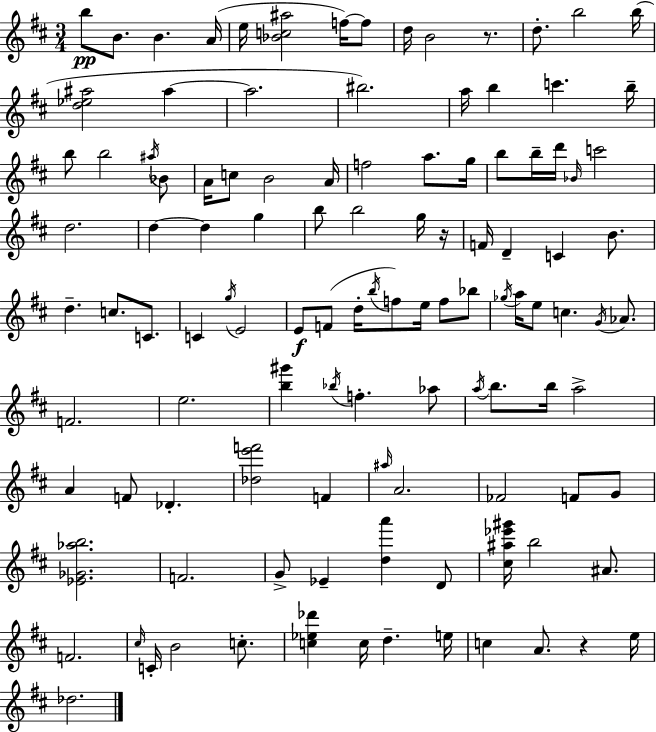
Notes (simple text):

B5/e B4/e. B4/q. A4/s E5/s [Bb4,C5,A#5]/h F5/s F5/e D5/s B4/h R/e. D5/e. B5/h B5/s [D5,Eb5,A#5]/h A#5/q A#5/h. B#5/h. A5/s B5/q C6/q. B5/s B5/e B5/h {A#5/s} Bb4/e A4/s C5/e B4/h A4/s F5/h A5/e. G5/s B5/e B5/s D6/s {Bb4/s} C6/h D5/h. D5/q D5/q G5/q B5/e B5/h G5/s R/s F4/s D4/q C4/q B4/e. D5/q. C5/e. C4/e. C4/q {G5/s} E4/h E4/e F4/e D5/s {B5/s} F5/e E5/s F5/e Bb5/e {Gb5/s} A5/s E5/e C5/q. {G4/s} Ab4/e. F4/h. E5/h. [B5,G#6]/q {Bb5/s} F5/q. Ab5/e {A5/s} B5/e. B5/s A5/h A4/q F4/e Db4/q. [Db5,E6,F6]/h F4/q {A#5/s} A4/h. Fb4/h F4/e G4/e [Eb4,Gb4,Ab5,B5]/h. F4/h. G4/e Eb4/q [D5,A6]/q D4/e [C#5,A#5,Eb6,G#6]/s B5/h A#4/e. F4/h. {C#5/s} C4/s B4/h C5/e. [C5,Eb5,Db6]/q C5/s D5/q. E5/s C5/q A4/e. R/q E5/s Db5/h.